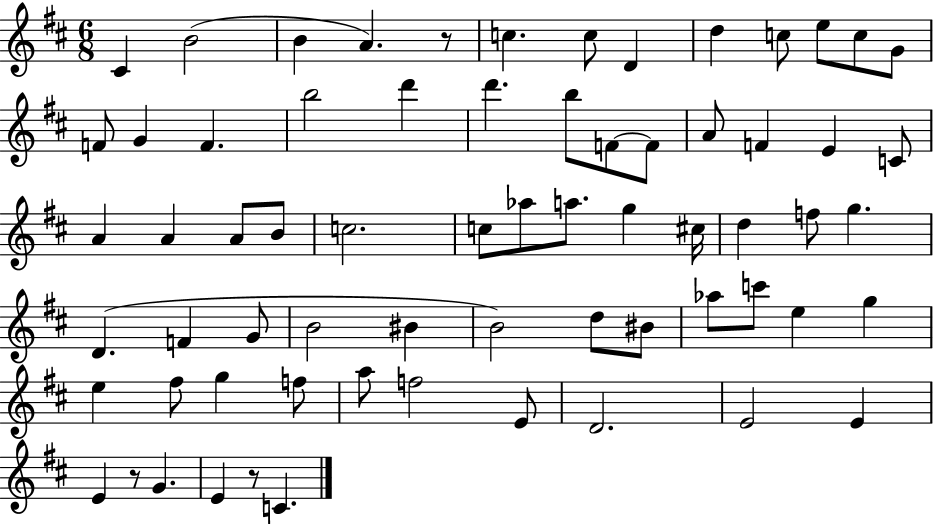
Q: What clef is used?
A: treble